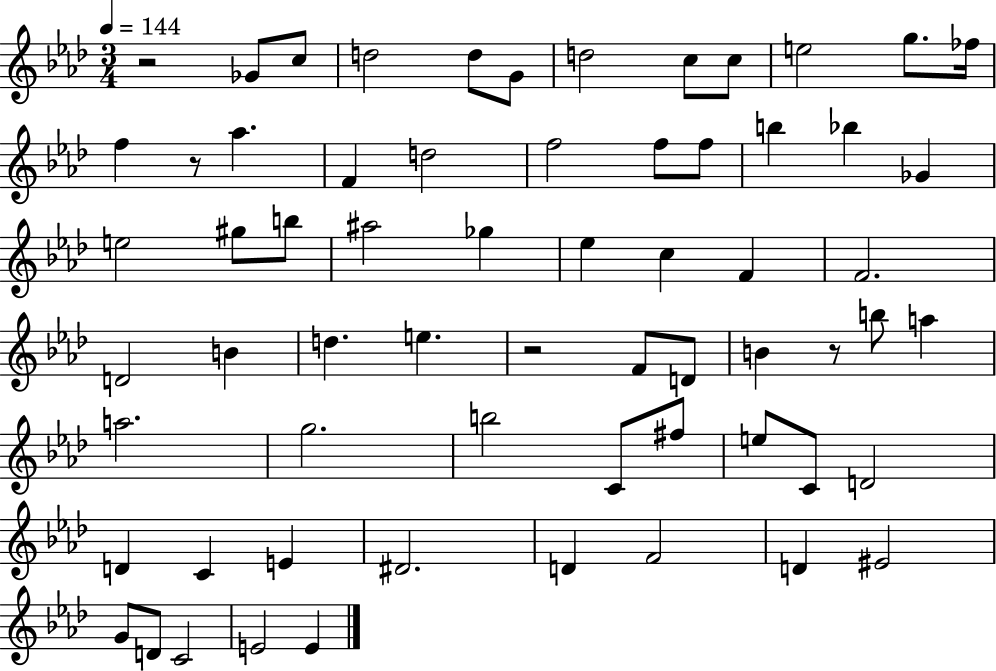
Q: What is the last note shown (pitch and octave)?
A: E4